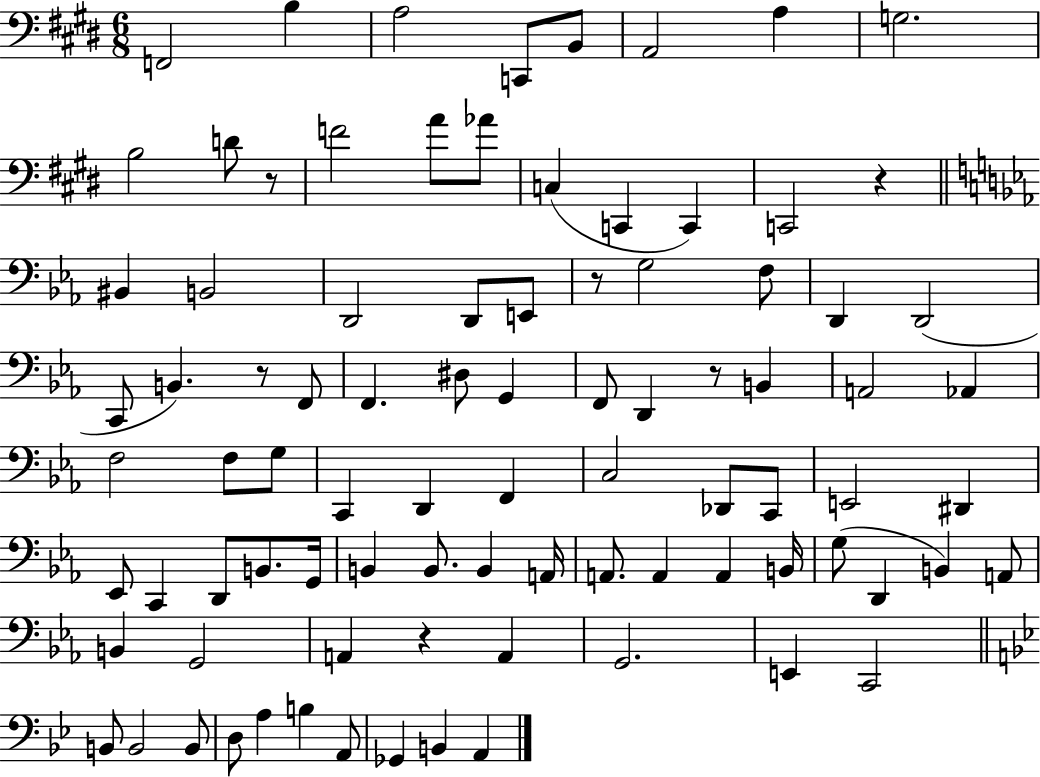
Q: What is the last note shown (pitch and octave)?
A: A2